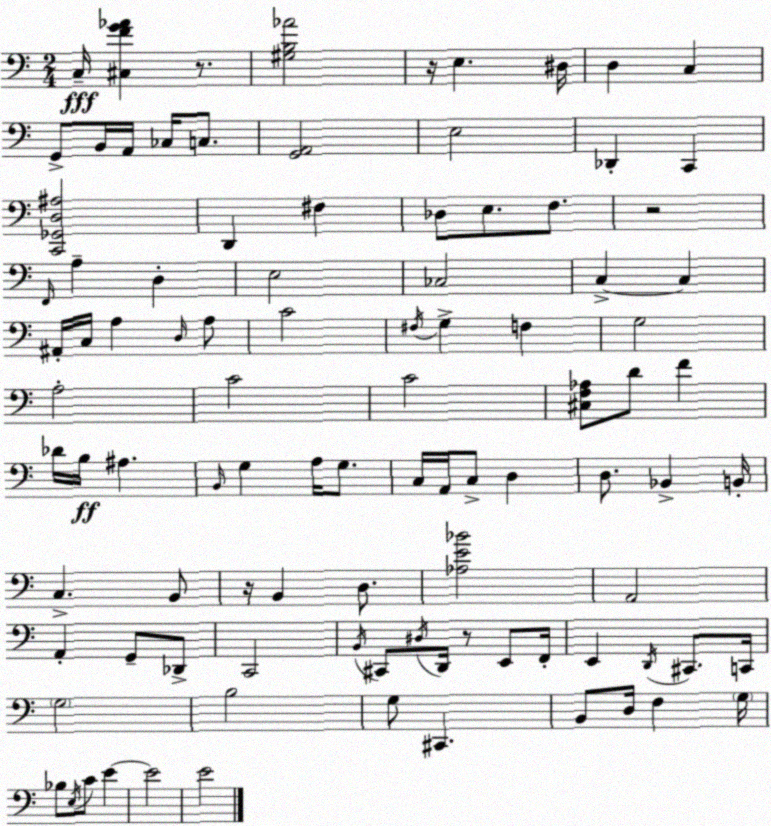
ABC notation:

X:1
T:
M:2/4
L:1/8
K:C clef=bass
!fff!!tenuto!C,/2 [^C,FG_A]2 z3/2 | [^G,B,_A]4 | z/2 E,3 ^D,/2 | D,2 C,2 |
!accent!G,, B,,/2 A,,/2 _C,/2 =C,3/2 | [G,,A,,]4 | E,4 | ._D,,2 C,,2 |
[C,,_G,,D,^A,]4 | D,,2 ^F,2 | _D, E,3/2 F,3/2 | z4 |
{F,,/2} !tenuto!A,2 .D,2 | E,4 | _C,4 | !accent!C,2- C,2 |
.^A,,/2 C,/2 =A,2 {D,/2} =A, | C4 | {/^F,/2} !accent!G,2 =F,2 | G,4 |
.A,4 | C4 | C4 | [^C,F,_A,] D F2 |
_D/2 !ff!B,/2 ^A,3 | {B,,/2} G,2 A,/2 G,3/2 | C,/2 A,,/2 !accent!C, D,2 | D,3/2 !accent!_B,,2 .=B,,/2 |
!accent!C,3 B,, | z/2 B,,2 D,3/2 | [_A,E_B]4 | A,,4 |
.A,,2 !tenuto!G,, !accent!_D,, | C,,4 | {/B,,/2} ^C,, {/^D,/2} =D,,/2 z E,, .F,,/2 | E,,2 {/D,,/2} ^C,,3/2 =C,,/2 |
G,4 | B,4 | G, ^C,,3 | B,, D,/2 F,2 G,/2 |
_B, {/E,/2} C E2- | E4 | E4 |]